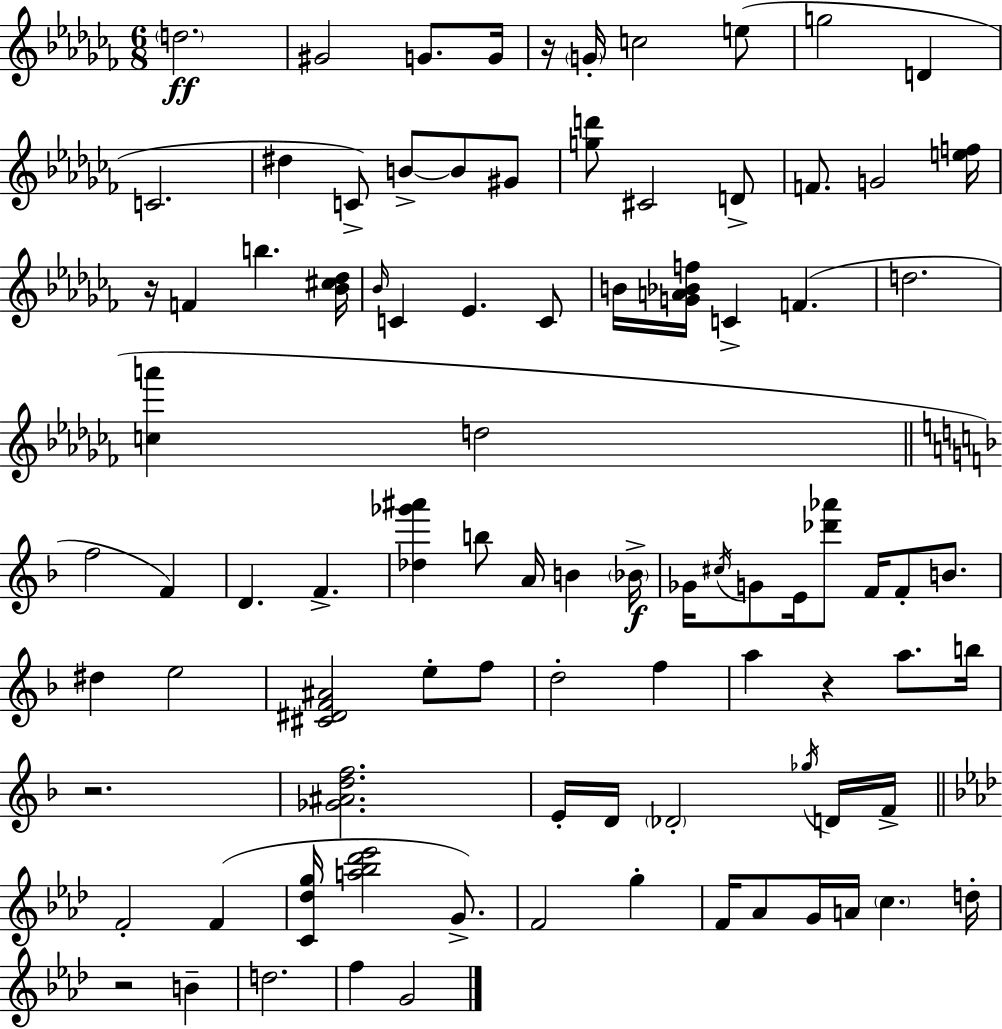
{
  \clef treble
  \numericTimeSignature
  \time 6/8
  \key aes \minor
  \parenthesize d''2.\ff | gis'2 g'8. g'16 | r16 \parenthesize g'16-. c''2 e''8( | g''2 d'4 | \break c'2. | dis''4 c'8->) b'8->~ b'8 gis'8 | <g'' d'''>8 cis'2 d'8-> | f'8. g'2 <e'' f''>16 | \break r16 f'4 b''4. <bes' cis'' des''>16 | \grace { bes'16 } c'4 ees'4. c'8 | b'16 <g' a' bes' f''>16 c'4-> f'4.( | d''2. | \break <c'' a'''>4 d''2 | \bar "||" \break \key f \major f''2 f'4) | d'4. f'4.-> | <des'' ges''' ais'''>4 b''8 a'16 b'4 \parenthesize bes'16->\f | ges'16 \acciaccatura { cis''16 } g'8 e'16 <des''' aes'''>8 f'16 f'8-. b'8. | \break dis''4 e''2 | <cis' dis' f' ais'>2 e''8-. f''8 | d''2-. f''4 | a''4 r4 a''8. b''16 | \break r2. | <ges' ais' d'' f''>2. | e'16-. d'16 \parenthesize des'2-. \acciaccatura { ges''16 } d'16 f'16-> | \bar "||" \break \key aes \major f'2-. f'4( | <c' des'' g''>16 <a'' bes'' des''' ees'''>2 g'8.->) | f'2 g''4-. | f'16 aes'8 g'16 a'16 \parenthesize c''4. d''16-. | \break r2 b'4-- | d''2. | f''4 g'2 | \bar "|."
}